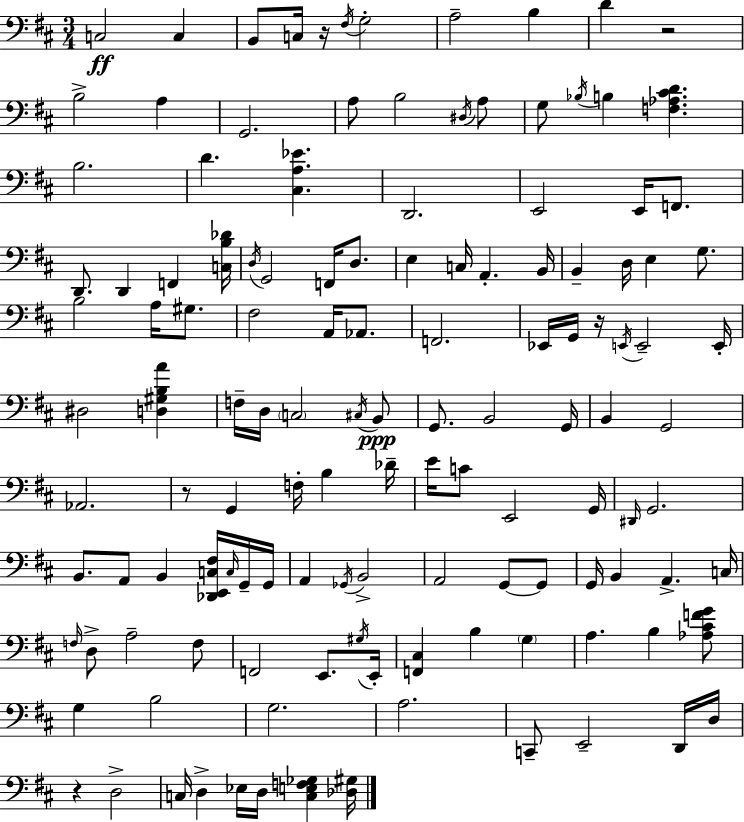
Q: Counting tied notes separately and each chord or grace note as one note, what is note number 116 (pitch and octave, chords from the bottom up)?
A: D2